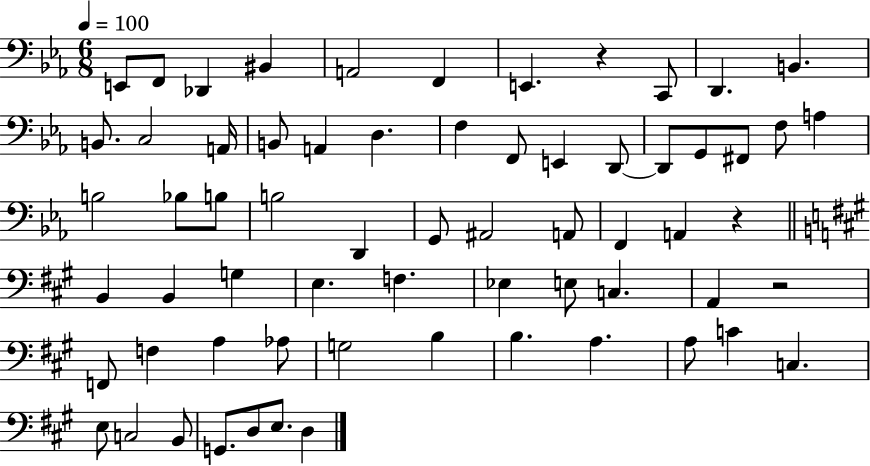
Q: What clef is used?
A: bass